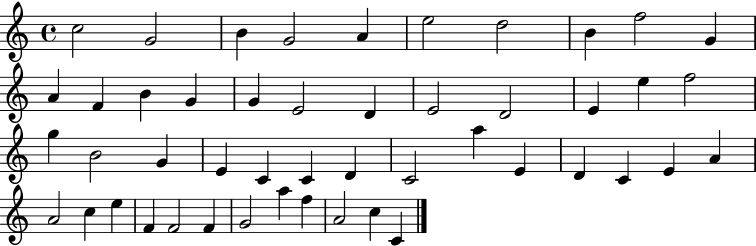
C5/h G4/h B4/q G4/h A4/q E5/h D5/h B4/q F5/h G4/q A4/q F4/q B4/q G4/q G4/q E4/h D4/q E4/h D4/h E4/q E5/q F5/h G5/q B4/h G4/q E4/q C4/q C4/q D4/q C4/h A5/q E4/q D4/q C4/q E4/q A4/q A4/h C5/q E5/q F4/q F4/h F4/q G4/h A5/q F5/q A4/h C5/q C4/q